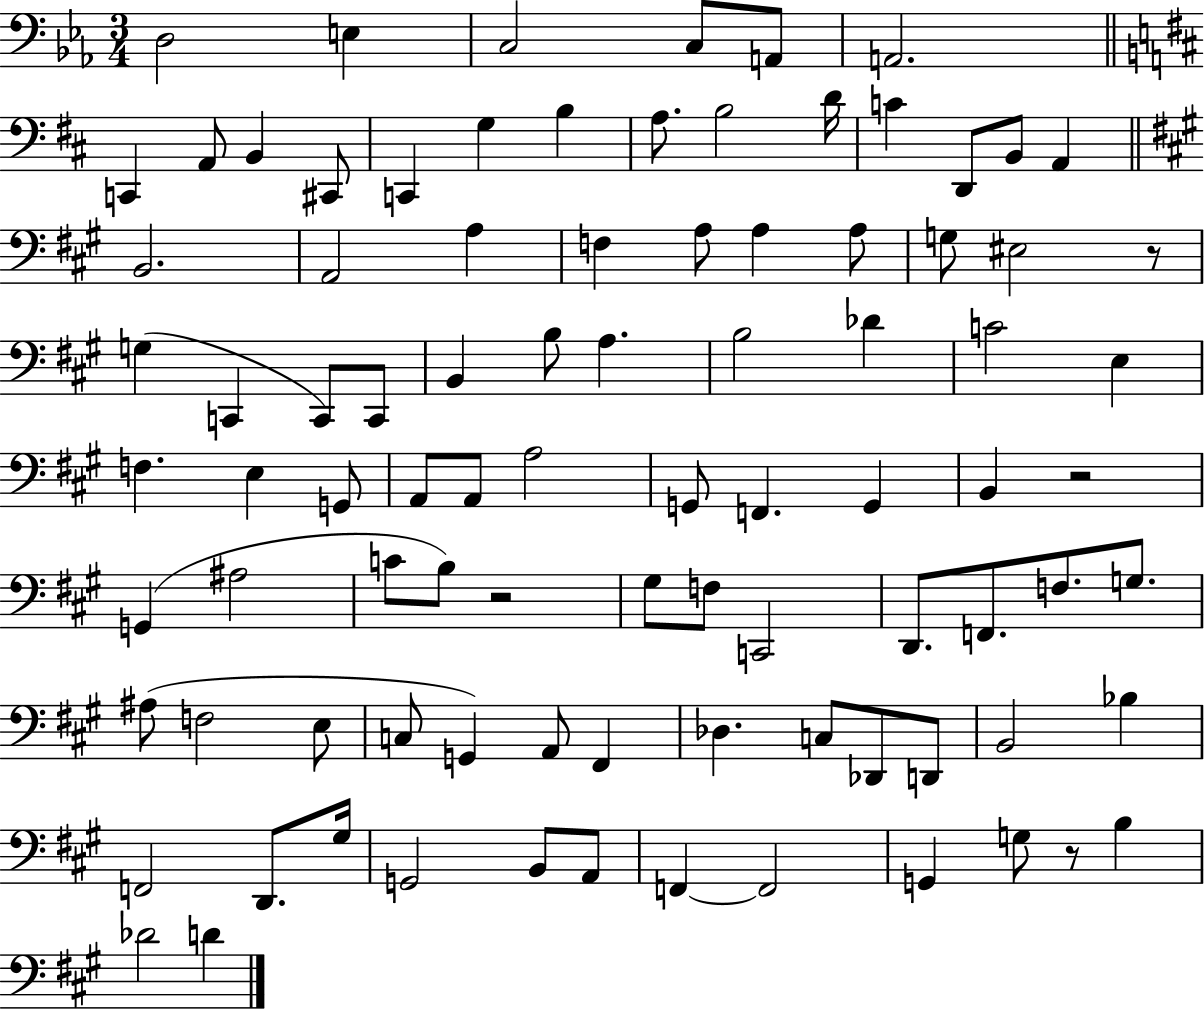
{
  \clef bass
  \numericTimeSignature
  \time 3/4
  \key ees \major
  d2 e4 | c2 c8 a,8 | a,2. | \bar "||" \break \key b \minor c,4 a,8 b,4 cis,8 | c,4 g4 b4 | a8. b2 d'16 | c'4 d,8 b,8 a,4 | \break \bar "||" \break \key a \major b,2. | a,2 a4 | f4 a8 a4 a8 | g8 eis2 r8 | \break g4( c,4 c,8) c,8 | b,4 b8 a4. | b2 des'4 | c'2 e4 | \break f4. e4 g,8 | a,8 a,8 a2 | g,8 f,4. g,4 | b,4 r2 | \break g,4( ais2 | c'8 b8) r2 | gis8 f8 c,2 | d,8. f,8. f8. g8. | \break ais8( f2 e8 | c8 g,4) a,8 fis,4 | des4. c8 des,8 d,8 | b,2 bes4 | \break f,2 d,8. gis16 | g,2 b,8 a,8 | f,4~ f,2 | g,4 g8 r8 b4 | \break des'2 d'4 | \bar "|."
}